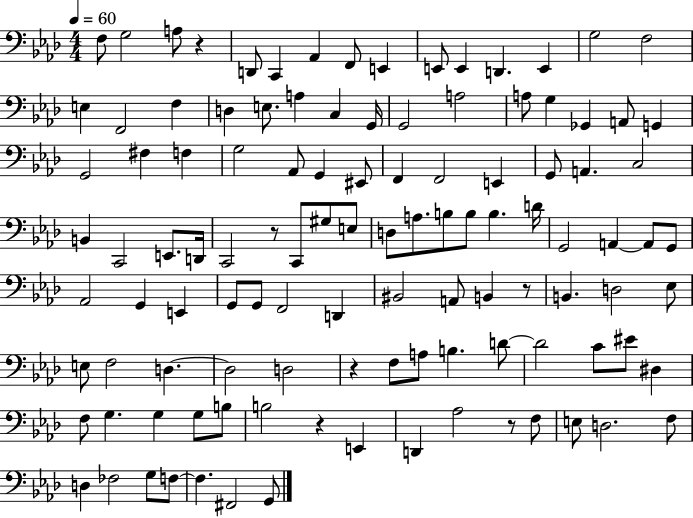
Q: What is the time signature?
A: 4/4